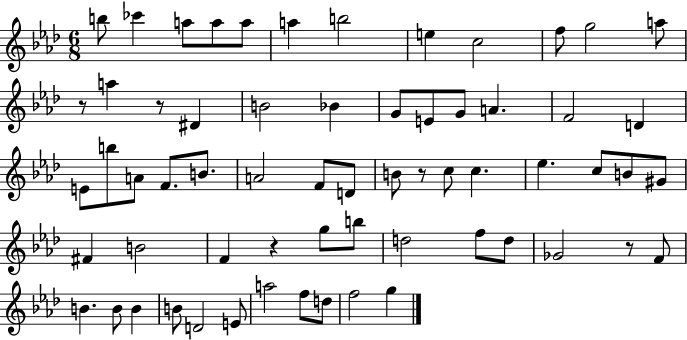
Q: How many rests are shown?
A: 5